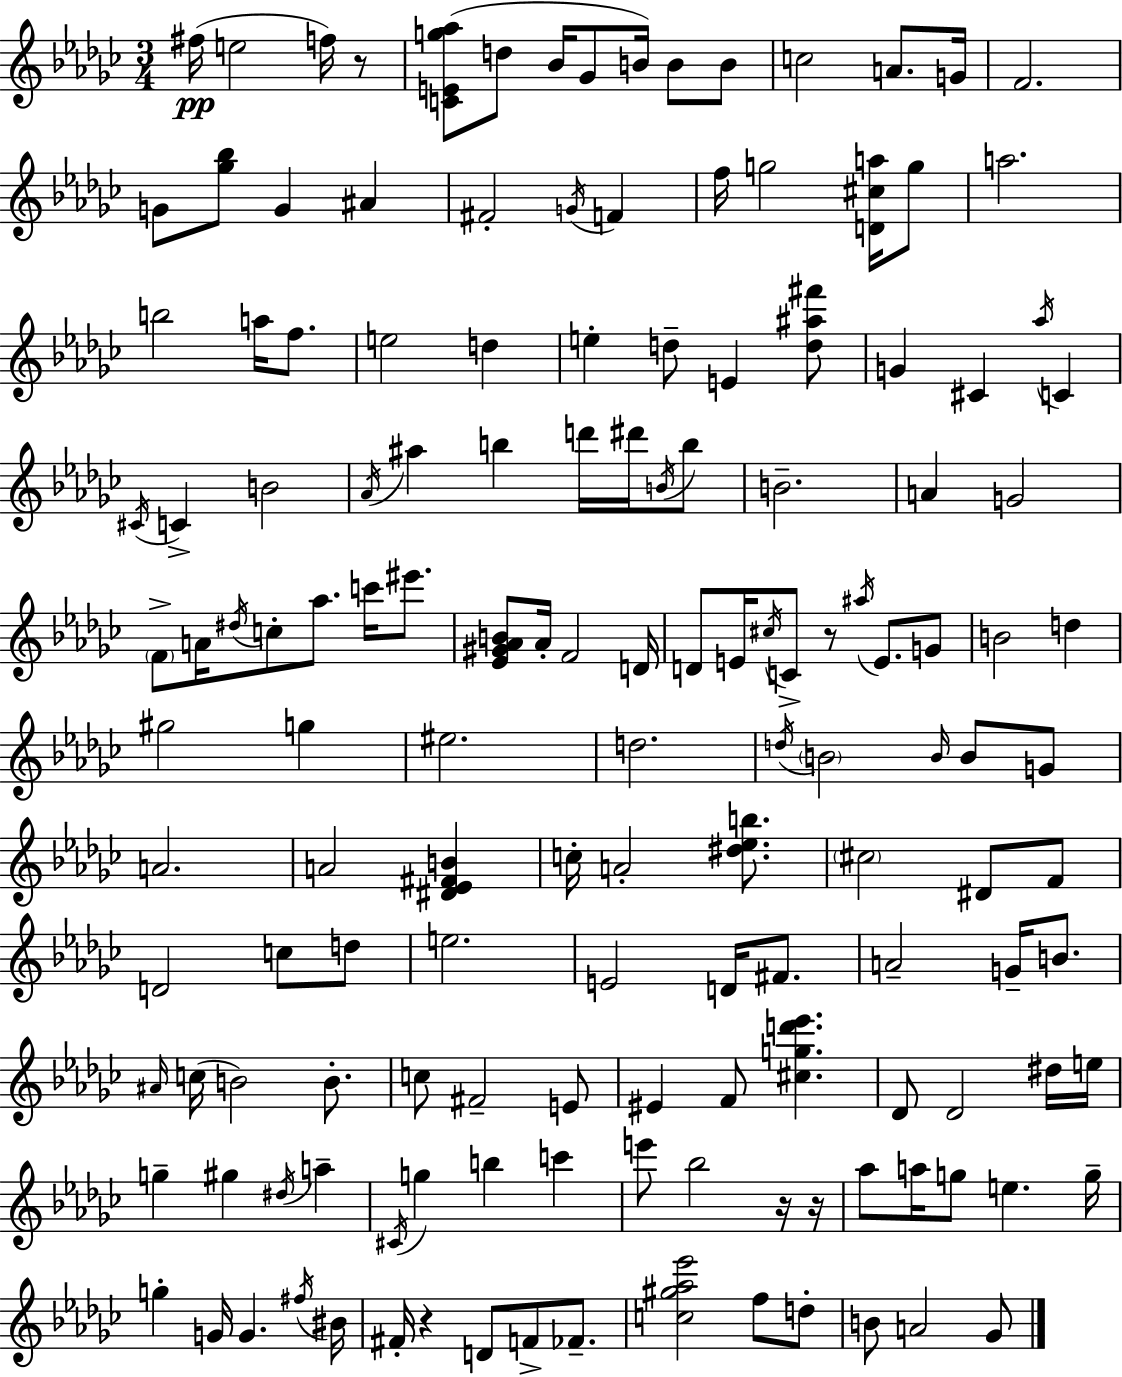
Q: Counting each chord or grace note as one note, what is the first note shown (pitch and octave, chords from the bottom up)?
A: F#5